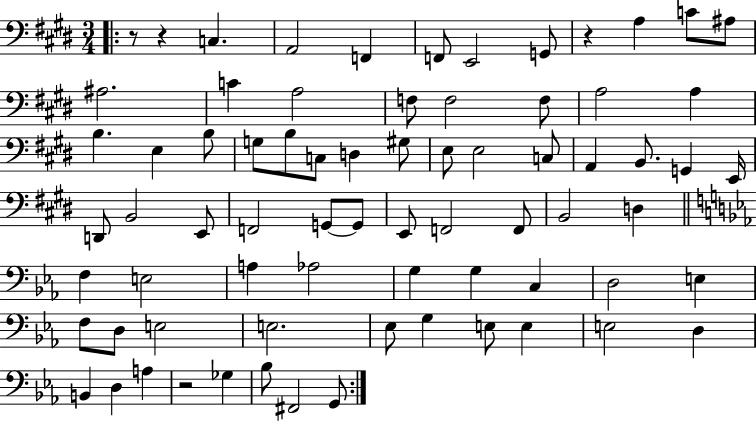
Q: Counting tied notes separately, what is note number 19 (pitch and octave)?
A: E3